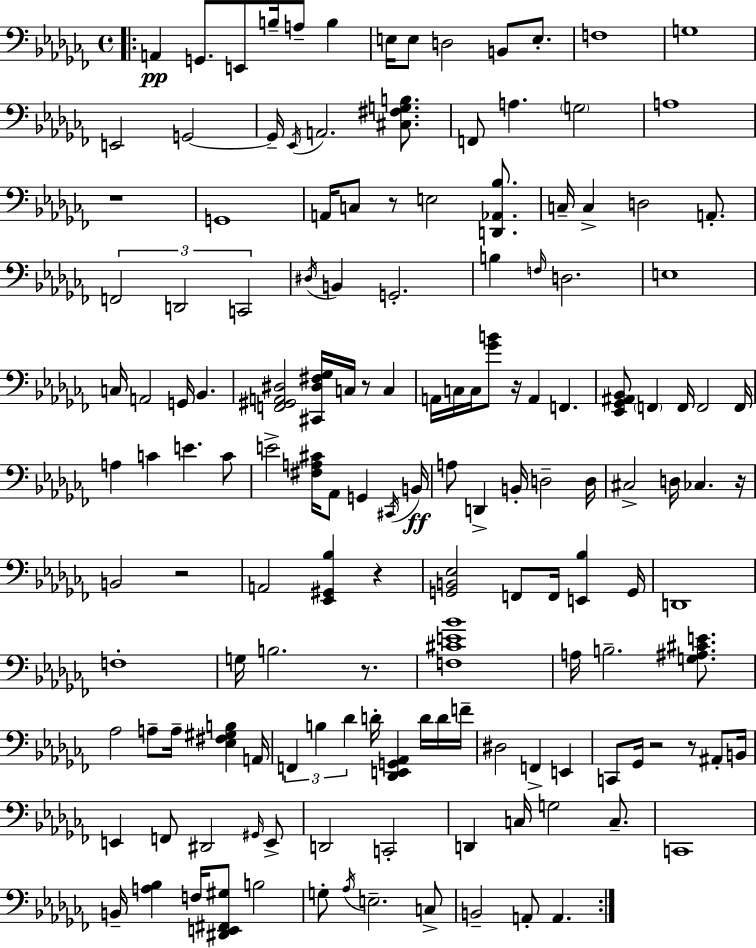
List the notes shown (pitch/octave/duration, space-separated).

A2/q G2/e. E2/e B3/s A3/e B3/q E3/s E3/e D3/h B2/e E3/e. F3/w G3/w E2/h G2/h G2/s {Eb2/s} A2/h. [C#3,F#3,G3,B3]/e. F2/e A3/q. G3/h A3/w R/w G2/w A2/s C3/e R/e E3/h [D2,Ab2,Bb3]/e. C3/s C3/q D3/h A2/e. 3(F2/h D2/h C2/h) {D#3/s} B2/q G2/h. B3/q {F3/s} D3/h. E3/w C3/s A2/h G2/s Bb2/q. [F2,G#2,A2,D#3]/h [C#2,D#3,F#3,Gb3]/s C3/s R/e C3/q A2/s C3/s C3/s [Gb4,B4]/e R/s A2/q F2/q. [Eb2,Gb2,A#2,Bb2]/e F2/q F2/s F2/h F2/s A3/q C4/q E4/q. C4/e E4/h [F#3,A3,C#4]/s Ab2/e G2/q {C#2/s} B2/s A3/e D2/q B2/s D3/h D3/s C#3/h D3/s Cb3/q. R/s B2/h R/h A2/h [Eb2,G#2,Bb3]/q R/q [G2,B2,Eb3]/h F2/e F2/s [E2,Bb3]/q G2/s D2/w F3/w G3/s B3/h. R/e. [F3,C#4,E4,Bb4]/w A3/s B3/h. [G3,A#3,C#4,E4]/e. Ab3/h A3/e A3/s [Eb3,F#3,G#3,B3]/q A2/s 3(F2/q B3/q Db4/q) D4/s [Db2,E2,G2,Ab2]/q D4/s D4/s F4/s D#3/h F2/q E2/q C2/e Gb2/s R/h R/e A#2/e B2/s E2/q F2/e D#2/h {G#2/s} E2/e D2/h C2/h D2/q C3/s G3/h C3/e. C2/w B2/s [A3,Bb3]/q F3/s [D#2,E2,F#2,G#3]/e B3/h G3/e {Ab3/s} E3/h. C3/e B2/h A2/e A2/q.